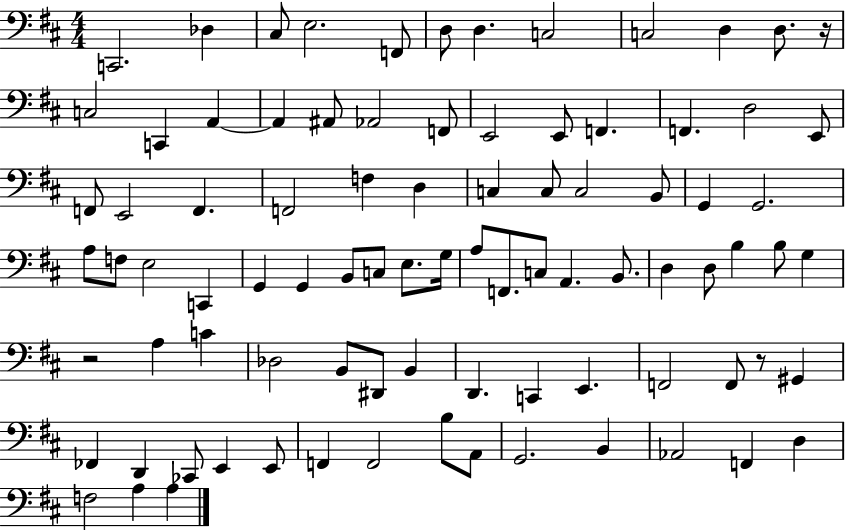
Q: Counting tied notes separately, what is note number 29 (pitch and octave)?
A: F3